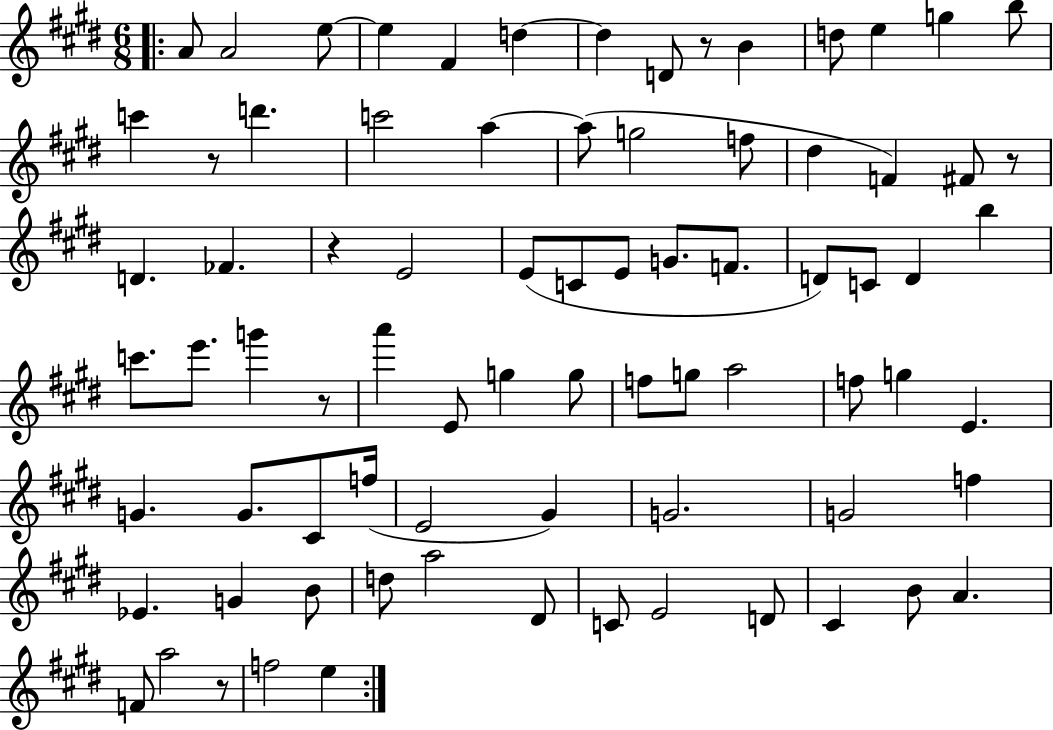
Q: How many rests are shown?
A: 6